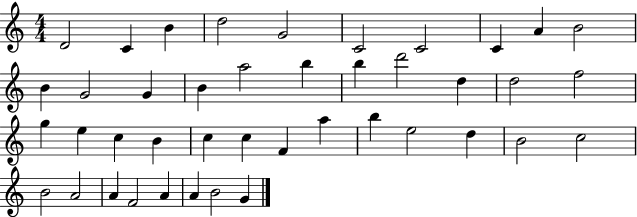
X:1
T:
M:4/4
L:1/8
K:C
D4 C2 B2 | d4 G4 | C4 C4 | C2 A2 B4 |
B2 G4 G2 | B2 a4 b2 | b2 d'4 d2 | d4 f4 |
g2 e2 c2 B2 | c2 c2 F2 a2 | b2 e4 d2 | B4 c4 |
B4 A4 | A2 F4 A2 | A2 B4 G2 |]